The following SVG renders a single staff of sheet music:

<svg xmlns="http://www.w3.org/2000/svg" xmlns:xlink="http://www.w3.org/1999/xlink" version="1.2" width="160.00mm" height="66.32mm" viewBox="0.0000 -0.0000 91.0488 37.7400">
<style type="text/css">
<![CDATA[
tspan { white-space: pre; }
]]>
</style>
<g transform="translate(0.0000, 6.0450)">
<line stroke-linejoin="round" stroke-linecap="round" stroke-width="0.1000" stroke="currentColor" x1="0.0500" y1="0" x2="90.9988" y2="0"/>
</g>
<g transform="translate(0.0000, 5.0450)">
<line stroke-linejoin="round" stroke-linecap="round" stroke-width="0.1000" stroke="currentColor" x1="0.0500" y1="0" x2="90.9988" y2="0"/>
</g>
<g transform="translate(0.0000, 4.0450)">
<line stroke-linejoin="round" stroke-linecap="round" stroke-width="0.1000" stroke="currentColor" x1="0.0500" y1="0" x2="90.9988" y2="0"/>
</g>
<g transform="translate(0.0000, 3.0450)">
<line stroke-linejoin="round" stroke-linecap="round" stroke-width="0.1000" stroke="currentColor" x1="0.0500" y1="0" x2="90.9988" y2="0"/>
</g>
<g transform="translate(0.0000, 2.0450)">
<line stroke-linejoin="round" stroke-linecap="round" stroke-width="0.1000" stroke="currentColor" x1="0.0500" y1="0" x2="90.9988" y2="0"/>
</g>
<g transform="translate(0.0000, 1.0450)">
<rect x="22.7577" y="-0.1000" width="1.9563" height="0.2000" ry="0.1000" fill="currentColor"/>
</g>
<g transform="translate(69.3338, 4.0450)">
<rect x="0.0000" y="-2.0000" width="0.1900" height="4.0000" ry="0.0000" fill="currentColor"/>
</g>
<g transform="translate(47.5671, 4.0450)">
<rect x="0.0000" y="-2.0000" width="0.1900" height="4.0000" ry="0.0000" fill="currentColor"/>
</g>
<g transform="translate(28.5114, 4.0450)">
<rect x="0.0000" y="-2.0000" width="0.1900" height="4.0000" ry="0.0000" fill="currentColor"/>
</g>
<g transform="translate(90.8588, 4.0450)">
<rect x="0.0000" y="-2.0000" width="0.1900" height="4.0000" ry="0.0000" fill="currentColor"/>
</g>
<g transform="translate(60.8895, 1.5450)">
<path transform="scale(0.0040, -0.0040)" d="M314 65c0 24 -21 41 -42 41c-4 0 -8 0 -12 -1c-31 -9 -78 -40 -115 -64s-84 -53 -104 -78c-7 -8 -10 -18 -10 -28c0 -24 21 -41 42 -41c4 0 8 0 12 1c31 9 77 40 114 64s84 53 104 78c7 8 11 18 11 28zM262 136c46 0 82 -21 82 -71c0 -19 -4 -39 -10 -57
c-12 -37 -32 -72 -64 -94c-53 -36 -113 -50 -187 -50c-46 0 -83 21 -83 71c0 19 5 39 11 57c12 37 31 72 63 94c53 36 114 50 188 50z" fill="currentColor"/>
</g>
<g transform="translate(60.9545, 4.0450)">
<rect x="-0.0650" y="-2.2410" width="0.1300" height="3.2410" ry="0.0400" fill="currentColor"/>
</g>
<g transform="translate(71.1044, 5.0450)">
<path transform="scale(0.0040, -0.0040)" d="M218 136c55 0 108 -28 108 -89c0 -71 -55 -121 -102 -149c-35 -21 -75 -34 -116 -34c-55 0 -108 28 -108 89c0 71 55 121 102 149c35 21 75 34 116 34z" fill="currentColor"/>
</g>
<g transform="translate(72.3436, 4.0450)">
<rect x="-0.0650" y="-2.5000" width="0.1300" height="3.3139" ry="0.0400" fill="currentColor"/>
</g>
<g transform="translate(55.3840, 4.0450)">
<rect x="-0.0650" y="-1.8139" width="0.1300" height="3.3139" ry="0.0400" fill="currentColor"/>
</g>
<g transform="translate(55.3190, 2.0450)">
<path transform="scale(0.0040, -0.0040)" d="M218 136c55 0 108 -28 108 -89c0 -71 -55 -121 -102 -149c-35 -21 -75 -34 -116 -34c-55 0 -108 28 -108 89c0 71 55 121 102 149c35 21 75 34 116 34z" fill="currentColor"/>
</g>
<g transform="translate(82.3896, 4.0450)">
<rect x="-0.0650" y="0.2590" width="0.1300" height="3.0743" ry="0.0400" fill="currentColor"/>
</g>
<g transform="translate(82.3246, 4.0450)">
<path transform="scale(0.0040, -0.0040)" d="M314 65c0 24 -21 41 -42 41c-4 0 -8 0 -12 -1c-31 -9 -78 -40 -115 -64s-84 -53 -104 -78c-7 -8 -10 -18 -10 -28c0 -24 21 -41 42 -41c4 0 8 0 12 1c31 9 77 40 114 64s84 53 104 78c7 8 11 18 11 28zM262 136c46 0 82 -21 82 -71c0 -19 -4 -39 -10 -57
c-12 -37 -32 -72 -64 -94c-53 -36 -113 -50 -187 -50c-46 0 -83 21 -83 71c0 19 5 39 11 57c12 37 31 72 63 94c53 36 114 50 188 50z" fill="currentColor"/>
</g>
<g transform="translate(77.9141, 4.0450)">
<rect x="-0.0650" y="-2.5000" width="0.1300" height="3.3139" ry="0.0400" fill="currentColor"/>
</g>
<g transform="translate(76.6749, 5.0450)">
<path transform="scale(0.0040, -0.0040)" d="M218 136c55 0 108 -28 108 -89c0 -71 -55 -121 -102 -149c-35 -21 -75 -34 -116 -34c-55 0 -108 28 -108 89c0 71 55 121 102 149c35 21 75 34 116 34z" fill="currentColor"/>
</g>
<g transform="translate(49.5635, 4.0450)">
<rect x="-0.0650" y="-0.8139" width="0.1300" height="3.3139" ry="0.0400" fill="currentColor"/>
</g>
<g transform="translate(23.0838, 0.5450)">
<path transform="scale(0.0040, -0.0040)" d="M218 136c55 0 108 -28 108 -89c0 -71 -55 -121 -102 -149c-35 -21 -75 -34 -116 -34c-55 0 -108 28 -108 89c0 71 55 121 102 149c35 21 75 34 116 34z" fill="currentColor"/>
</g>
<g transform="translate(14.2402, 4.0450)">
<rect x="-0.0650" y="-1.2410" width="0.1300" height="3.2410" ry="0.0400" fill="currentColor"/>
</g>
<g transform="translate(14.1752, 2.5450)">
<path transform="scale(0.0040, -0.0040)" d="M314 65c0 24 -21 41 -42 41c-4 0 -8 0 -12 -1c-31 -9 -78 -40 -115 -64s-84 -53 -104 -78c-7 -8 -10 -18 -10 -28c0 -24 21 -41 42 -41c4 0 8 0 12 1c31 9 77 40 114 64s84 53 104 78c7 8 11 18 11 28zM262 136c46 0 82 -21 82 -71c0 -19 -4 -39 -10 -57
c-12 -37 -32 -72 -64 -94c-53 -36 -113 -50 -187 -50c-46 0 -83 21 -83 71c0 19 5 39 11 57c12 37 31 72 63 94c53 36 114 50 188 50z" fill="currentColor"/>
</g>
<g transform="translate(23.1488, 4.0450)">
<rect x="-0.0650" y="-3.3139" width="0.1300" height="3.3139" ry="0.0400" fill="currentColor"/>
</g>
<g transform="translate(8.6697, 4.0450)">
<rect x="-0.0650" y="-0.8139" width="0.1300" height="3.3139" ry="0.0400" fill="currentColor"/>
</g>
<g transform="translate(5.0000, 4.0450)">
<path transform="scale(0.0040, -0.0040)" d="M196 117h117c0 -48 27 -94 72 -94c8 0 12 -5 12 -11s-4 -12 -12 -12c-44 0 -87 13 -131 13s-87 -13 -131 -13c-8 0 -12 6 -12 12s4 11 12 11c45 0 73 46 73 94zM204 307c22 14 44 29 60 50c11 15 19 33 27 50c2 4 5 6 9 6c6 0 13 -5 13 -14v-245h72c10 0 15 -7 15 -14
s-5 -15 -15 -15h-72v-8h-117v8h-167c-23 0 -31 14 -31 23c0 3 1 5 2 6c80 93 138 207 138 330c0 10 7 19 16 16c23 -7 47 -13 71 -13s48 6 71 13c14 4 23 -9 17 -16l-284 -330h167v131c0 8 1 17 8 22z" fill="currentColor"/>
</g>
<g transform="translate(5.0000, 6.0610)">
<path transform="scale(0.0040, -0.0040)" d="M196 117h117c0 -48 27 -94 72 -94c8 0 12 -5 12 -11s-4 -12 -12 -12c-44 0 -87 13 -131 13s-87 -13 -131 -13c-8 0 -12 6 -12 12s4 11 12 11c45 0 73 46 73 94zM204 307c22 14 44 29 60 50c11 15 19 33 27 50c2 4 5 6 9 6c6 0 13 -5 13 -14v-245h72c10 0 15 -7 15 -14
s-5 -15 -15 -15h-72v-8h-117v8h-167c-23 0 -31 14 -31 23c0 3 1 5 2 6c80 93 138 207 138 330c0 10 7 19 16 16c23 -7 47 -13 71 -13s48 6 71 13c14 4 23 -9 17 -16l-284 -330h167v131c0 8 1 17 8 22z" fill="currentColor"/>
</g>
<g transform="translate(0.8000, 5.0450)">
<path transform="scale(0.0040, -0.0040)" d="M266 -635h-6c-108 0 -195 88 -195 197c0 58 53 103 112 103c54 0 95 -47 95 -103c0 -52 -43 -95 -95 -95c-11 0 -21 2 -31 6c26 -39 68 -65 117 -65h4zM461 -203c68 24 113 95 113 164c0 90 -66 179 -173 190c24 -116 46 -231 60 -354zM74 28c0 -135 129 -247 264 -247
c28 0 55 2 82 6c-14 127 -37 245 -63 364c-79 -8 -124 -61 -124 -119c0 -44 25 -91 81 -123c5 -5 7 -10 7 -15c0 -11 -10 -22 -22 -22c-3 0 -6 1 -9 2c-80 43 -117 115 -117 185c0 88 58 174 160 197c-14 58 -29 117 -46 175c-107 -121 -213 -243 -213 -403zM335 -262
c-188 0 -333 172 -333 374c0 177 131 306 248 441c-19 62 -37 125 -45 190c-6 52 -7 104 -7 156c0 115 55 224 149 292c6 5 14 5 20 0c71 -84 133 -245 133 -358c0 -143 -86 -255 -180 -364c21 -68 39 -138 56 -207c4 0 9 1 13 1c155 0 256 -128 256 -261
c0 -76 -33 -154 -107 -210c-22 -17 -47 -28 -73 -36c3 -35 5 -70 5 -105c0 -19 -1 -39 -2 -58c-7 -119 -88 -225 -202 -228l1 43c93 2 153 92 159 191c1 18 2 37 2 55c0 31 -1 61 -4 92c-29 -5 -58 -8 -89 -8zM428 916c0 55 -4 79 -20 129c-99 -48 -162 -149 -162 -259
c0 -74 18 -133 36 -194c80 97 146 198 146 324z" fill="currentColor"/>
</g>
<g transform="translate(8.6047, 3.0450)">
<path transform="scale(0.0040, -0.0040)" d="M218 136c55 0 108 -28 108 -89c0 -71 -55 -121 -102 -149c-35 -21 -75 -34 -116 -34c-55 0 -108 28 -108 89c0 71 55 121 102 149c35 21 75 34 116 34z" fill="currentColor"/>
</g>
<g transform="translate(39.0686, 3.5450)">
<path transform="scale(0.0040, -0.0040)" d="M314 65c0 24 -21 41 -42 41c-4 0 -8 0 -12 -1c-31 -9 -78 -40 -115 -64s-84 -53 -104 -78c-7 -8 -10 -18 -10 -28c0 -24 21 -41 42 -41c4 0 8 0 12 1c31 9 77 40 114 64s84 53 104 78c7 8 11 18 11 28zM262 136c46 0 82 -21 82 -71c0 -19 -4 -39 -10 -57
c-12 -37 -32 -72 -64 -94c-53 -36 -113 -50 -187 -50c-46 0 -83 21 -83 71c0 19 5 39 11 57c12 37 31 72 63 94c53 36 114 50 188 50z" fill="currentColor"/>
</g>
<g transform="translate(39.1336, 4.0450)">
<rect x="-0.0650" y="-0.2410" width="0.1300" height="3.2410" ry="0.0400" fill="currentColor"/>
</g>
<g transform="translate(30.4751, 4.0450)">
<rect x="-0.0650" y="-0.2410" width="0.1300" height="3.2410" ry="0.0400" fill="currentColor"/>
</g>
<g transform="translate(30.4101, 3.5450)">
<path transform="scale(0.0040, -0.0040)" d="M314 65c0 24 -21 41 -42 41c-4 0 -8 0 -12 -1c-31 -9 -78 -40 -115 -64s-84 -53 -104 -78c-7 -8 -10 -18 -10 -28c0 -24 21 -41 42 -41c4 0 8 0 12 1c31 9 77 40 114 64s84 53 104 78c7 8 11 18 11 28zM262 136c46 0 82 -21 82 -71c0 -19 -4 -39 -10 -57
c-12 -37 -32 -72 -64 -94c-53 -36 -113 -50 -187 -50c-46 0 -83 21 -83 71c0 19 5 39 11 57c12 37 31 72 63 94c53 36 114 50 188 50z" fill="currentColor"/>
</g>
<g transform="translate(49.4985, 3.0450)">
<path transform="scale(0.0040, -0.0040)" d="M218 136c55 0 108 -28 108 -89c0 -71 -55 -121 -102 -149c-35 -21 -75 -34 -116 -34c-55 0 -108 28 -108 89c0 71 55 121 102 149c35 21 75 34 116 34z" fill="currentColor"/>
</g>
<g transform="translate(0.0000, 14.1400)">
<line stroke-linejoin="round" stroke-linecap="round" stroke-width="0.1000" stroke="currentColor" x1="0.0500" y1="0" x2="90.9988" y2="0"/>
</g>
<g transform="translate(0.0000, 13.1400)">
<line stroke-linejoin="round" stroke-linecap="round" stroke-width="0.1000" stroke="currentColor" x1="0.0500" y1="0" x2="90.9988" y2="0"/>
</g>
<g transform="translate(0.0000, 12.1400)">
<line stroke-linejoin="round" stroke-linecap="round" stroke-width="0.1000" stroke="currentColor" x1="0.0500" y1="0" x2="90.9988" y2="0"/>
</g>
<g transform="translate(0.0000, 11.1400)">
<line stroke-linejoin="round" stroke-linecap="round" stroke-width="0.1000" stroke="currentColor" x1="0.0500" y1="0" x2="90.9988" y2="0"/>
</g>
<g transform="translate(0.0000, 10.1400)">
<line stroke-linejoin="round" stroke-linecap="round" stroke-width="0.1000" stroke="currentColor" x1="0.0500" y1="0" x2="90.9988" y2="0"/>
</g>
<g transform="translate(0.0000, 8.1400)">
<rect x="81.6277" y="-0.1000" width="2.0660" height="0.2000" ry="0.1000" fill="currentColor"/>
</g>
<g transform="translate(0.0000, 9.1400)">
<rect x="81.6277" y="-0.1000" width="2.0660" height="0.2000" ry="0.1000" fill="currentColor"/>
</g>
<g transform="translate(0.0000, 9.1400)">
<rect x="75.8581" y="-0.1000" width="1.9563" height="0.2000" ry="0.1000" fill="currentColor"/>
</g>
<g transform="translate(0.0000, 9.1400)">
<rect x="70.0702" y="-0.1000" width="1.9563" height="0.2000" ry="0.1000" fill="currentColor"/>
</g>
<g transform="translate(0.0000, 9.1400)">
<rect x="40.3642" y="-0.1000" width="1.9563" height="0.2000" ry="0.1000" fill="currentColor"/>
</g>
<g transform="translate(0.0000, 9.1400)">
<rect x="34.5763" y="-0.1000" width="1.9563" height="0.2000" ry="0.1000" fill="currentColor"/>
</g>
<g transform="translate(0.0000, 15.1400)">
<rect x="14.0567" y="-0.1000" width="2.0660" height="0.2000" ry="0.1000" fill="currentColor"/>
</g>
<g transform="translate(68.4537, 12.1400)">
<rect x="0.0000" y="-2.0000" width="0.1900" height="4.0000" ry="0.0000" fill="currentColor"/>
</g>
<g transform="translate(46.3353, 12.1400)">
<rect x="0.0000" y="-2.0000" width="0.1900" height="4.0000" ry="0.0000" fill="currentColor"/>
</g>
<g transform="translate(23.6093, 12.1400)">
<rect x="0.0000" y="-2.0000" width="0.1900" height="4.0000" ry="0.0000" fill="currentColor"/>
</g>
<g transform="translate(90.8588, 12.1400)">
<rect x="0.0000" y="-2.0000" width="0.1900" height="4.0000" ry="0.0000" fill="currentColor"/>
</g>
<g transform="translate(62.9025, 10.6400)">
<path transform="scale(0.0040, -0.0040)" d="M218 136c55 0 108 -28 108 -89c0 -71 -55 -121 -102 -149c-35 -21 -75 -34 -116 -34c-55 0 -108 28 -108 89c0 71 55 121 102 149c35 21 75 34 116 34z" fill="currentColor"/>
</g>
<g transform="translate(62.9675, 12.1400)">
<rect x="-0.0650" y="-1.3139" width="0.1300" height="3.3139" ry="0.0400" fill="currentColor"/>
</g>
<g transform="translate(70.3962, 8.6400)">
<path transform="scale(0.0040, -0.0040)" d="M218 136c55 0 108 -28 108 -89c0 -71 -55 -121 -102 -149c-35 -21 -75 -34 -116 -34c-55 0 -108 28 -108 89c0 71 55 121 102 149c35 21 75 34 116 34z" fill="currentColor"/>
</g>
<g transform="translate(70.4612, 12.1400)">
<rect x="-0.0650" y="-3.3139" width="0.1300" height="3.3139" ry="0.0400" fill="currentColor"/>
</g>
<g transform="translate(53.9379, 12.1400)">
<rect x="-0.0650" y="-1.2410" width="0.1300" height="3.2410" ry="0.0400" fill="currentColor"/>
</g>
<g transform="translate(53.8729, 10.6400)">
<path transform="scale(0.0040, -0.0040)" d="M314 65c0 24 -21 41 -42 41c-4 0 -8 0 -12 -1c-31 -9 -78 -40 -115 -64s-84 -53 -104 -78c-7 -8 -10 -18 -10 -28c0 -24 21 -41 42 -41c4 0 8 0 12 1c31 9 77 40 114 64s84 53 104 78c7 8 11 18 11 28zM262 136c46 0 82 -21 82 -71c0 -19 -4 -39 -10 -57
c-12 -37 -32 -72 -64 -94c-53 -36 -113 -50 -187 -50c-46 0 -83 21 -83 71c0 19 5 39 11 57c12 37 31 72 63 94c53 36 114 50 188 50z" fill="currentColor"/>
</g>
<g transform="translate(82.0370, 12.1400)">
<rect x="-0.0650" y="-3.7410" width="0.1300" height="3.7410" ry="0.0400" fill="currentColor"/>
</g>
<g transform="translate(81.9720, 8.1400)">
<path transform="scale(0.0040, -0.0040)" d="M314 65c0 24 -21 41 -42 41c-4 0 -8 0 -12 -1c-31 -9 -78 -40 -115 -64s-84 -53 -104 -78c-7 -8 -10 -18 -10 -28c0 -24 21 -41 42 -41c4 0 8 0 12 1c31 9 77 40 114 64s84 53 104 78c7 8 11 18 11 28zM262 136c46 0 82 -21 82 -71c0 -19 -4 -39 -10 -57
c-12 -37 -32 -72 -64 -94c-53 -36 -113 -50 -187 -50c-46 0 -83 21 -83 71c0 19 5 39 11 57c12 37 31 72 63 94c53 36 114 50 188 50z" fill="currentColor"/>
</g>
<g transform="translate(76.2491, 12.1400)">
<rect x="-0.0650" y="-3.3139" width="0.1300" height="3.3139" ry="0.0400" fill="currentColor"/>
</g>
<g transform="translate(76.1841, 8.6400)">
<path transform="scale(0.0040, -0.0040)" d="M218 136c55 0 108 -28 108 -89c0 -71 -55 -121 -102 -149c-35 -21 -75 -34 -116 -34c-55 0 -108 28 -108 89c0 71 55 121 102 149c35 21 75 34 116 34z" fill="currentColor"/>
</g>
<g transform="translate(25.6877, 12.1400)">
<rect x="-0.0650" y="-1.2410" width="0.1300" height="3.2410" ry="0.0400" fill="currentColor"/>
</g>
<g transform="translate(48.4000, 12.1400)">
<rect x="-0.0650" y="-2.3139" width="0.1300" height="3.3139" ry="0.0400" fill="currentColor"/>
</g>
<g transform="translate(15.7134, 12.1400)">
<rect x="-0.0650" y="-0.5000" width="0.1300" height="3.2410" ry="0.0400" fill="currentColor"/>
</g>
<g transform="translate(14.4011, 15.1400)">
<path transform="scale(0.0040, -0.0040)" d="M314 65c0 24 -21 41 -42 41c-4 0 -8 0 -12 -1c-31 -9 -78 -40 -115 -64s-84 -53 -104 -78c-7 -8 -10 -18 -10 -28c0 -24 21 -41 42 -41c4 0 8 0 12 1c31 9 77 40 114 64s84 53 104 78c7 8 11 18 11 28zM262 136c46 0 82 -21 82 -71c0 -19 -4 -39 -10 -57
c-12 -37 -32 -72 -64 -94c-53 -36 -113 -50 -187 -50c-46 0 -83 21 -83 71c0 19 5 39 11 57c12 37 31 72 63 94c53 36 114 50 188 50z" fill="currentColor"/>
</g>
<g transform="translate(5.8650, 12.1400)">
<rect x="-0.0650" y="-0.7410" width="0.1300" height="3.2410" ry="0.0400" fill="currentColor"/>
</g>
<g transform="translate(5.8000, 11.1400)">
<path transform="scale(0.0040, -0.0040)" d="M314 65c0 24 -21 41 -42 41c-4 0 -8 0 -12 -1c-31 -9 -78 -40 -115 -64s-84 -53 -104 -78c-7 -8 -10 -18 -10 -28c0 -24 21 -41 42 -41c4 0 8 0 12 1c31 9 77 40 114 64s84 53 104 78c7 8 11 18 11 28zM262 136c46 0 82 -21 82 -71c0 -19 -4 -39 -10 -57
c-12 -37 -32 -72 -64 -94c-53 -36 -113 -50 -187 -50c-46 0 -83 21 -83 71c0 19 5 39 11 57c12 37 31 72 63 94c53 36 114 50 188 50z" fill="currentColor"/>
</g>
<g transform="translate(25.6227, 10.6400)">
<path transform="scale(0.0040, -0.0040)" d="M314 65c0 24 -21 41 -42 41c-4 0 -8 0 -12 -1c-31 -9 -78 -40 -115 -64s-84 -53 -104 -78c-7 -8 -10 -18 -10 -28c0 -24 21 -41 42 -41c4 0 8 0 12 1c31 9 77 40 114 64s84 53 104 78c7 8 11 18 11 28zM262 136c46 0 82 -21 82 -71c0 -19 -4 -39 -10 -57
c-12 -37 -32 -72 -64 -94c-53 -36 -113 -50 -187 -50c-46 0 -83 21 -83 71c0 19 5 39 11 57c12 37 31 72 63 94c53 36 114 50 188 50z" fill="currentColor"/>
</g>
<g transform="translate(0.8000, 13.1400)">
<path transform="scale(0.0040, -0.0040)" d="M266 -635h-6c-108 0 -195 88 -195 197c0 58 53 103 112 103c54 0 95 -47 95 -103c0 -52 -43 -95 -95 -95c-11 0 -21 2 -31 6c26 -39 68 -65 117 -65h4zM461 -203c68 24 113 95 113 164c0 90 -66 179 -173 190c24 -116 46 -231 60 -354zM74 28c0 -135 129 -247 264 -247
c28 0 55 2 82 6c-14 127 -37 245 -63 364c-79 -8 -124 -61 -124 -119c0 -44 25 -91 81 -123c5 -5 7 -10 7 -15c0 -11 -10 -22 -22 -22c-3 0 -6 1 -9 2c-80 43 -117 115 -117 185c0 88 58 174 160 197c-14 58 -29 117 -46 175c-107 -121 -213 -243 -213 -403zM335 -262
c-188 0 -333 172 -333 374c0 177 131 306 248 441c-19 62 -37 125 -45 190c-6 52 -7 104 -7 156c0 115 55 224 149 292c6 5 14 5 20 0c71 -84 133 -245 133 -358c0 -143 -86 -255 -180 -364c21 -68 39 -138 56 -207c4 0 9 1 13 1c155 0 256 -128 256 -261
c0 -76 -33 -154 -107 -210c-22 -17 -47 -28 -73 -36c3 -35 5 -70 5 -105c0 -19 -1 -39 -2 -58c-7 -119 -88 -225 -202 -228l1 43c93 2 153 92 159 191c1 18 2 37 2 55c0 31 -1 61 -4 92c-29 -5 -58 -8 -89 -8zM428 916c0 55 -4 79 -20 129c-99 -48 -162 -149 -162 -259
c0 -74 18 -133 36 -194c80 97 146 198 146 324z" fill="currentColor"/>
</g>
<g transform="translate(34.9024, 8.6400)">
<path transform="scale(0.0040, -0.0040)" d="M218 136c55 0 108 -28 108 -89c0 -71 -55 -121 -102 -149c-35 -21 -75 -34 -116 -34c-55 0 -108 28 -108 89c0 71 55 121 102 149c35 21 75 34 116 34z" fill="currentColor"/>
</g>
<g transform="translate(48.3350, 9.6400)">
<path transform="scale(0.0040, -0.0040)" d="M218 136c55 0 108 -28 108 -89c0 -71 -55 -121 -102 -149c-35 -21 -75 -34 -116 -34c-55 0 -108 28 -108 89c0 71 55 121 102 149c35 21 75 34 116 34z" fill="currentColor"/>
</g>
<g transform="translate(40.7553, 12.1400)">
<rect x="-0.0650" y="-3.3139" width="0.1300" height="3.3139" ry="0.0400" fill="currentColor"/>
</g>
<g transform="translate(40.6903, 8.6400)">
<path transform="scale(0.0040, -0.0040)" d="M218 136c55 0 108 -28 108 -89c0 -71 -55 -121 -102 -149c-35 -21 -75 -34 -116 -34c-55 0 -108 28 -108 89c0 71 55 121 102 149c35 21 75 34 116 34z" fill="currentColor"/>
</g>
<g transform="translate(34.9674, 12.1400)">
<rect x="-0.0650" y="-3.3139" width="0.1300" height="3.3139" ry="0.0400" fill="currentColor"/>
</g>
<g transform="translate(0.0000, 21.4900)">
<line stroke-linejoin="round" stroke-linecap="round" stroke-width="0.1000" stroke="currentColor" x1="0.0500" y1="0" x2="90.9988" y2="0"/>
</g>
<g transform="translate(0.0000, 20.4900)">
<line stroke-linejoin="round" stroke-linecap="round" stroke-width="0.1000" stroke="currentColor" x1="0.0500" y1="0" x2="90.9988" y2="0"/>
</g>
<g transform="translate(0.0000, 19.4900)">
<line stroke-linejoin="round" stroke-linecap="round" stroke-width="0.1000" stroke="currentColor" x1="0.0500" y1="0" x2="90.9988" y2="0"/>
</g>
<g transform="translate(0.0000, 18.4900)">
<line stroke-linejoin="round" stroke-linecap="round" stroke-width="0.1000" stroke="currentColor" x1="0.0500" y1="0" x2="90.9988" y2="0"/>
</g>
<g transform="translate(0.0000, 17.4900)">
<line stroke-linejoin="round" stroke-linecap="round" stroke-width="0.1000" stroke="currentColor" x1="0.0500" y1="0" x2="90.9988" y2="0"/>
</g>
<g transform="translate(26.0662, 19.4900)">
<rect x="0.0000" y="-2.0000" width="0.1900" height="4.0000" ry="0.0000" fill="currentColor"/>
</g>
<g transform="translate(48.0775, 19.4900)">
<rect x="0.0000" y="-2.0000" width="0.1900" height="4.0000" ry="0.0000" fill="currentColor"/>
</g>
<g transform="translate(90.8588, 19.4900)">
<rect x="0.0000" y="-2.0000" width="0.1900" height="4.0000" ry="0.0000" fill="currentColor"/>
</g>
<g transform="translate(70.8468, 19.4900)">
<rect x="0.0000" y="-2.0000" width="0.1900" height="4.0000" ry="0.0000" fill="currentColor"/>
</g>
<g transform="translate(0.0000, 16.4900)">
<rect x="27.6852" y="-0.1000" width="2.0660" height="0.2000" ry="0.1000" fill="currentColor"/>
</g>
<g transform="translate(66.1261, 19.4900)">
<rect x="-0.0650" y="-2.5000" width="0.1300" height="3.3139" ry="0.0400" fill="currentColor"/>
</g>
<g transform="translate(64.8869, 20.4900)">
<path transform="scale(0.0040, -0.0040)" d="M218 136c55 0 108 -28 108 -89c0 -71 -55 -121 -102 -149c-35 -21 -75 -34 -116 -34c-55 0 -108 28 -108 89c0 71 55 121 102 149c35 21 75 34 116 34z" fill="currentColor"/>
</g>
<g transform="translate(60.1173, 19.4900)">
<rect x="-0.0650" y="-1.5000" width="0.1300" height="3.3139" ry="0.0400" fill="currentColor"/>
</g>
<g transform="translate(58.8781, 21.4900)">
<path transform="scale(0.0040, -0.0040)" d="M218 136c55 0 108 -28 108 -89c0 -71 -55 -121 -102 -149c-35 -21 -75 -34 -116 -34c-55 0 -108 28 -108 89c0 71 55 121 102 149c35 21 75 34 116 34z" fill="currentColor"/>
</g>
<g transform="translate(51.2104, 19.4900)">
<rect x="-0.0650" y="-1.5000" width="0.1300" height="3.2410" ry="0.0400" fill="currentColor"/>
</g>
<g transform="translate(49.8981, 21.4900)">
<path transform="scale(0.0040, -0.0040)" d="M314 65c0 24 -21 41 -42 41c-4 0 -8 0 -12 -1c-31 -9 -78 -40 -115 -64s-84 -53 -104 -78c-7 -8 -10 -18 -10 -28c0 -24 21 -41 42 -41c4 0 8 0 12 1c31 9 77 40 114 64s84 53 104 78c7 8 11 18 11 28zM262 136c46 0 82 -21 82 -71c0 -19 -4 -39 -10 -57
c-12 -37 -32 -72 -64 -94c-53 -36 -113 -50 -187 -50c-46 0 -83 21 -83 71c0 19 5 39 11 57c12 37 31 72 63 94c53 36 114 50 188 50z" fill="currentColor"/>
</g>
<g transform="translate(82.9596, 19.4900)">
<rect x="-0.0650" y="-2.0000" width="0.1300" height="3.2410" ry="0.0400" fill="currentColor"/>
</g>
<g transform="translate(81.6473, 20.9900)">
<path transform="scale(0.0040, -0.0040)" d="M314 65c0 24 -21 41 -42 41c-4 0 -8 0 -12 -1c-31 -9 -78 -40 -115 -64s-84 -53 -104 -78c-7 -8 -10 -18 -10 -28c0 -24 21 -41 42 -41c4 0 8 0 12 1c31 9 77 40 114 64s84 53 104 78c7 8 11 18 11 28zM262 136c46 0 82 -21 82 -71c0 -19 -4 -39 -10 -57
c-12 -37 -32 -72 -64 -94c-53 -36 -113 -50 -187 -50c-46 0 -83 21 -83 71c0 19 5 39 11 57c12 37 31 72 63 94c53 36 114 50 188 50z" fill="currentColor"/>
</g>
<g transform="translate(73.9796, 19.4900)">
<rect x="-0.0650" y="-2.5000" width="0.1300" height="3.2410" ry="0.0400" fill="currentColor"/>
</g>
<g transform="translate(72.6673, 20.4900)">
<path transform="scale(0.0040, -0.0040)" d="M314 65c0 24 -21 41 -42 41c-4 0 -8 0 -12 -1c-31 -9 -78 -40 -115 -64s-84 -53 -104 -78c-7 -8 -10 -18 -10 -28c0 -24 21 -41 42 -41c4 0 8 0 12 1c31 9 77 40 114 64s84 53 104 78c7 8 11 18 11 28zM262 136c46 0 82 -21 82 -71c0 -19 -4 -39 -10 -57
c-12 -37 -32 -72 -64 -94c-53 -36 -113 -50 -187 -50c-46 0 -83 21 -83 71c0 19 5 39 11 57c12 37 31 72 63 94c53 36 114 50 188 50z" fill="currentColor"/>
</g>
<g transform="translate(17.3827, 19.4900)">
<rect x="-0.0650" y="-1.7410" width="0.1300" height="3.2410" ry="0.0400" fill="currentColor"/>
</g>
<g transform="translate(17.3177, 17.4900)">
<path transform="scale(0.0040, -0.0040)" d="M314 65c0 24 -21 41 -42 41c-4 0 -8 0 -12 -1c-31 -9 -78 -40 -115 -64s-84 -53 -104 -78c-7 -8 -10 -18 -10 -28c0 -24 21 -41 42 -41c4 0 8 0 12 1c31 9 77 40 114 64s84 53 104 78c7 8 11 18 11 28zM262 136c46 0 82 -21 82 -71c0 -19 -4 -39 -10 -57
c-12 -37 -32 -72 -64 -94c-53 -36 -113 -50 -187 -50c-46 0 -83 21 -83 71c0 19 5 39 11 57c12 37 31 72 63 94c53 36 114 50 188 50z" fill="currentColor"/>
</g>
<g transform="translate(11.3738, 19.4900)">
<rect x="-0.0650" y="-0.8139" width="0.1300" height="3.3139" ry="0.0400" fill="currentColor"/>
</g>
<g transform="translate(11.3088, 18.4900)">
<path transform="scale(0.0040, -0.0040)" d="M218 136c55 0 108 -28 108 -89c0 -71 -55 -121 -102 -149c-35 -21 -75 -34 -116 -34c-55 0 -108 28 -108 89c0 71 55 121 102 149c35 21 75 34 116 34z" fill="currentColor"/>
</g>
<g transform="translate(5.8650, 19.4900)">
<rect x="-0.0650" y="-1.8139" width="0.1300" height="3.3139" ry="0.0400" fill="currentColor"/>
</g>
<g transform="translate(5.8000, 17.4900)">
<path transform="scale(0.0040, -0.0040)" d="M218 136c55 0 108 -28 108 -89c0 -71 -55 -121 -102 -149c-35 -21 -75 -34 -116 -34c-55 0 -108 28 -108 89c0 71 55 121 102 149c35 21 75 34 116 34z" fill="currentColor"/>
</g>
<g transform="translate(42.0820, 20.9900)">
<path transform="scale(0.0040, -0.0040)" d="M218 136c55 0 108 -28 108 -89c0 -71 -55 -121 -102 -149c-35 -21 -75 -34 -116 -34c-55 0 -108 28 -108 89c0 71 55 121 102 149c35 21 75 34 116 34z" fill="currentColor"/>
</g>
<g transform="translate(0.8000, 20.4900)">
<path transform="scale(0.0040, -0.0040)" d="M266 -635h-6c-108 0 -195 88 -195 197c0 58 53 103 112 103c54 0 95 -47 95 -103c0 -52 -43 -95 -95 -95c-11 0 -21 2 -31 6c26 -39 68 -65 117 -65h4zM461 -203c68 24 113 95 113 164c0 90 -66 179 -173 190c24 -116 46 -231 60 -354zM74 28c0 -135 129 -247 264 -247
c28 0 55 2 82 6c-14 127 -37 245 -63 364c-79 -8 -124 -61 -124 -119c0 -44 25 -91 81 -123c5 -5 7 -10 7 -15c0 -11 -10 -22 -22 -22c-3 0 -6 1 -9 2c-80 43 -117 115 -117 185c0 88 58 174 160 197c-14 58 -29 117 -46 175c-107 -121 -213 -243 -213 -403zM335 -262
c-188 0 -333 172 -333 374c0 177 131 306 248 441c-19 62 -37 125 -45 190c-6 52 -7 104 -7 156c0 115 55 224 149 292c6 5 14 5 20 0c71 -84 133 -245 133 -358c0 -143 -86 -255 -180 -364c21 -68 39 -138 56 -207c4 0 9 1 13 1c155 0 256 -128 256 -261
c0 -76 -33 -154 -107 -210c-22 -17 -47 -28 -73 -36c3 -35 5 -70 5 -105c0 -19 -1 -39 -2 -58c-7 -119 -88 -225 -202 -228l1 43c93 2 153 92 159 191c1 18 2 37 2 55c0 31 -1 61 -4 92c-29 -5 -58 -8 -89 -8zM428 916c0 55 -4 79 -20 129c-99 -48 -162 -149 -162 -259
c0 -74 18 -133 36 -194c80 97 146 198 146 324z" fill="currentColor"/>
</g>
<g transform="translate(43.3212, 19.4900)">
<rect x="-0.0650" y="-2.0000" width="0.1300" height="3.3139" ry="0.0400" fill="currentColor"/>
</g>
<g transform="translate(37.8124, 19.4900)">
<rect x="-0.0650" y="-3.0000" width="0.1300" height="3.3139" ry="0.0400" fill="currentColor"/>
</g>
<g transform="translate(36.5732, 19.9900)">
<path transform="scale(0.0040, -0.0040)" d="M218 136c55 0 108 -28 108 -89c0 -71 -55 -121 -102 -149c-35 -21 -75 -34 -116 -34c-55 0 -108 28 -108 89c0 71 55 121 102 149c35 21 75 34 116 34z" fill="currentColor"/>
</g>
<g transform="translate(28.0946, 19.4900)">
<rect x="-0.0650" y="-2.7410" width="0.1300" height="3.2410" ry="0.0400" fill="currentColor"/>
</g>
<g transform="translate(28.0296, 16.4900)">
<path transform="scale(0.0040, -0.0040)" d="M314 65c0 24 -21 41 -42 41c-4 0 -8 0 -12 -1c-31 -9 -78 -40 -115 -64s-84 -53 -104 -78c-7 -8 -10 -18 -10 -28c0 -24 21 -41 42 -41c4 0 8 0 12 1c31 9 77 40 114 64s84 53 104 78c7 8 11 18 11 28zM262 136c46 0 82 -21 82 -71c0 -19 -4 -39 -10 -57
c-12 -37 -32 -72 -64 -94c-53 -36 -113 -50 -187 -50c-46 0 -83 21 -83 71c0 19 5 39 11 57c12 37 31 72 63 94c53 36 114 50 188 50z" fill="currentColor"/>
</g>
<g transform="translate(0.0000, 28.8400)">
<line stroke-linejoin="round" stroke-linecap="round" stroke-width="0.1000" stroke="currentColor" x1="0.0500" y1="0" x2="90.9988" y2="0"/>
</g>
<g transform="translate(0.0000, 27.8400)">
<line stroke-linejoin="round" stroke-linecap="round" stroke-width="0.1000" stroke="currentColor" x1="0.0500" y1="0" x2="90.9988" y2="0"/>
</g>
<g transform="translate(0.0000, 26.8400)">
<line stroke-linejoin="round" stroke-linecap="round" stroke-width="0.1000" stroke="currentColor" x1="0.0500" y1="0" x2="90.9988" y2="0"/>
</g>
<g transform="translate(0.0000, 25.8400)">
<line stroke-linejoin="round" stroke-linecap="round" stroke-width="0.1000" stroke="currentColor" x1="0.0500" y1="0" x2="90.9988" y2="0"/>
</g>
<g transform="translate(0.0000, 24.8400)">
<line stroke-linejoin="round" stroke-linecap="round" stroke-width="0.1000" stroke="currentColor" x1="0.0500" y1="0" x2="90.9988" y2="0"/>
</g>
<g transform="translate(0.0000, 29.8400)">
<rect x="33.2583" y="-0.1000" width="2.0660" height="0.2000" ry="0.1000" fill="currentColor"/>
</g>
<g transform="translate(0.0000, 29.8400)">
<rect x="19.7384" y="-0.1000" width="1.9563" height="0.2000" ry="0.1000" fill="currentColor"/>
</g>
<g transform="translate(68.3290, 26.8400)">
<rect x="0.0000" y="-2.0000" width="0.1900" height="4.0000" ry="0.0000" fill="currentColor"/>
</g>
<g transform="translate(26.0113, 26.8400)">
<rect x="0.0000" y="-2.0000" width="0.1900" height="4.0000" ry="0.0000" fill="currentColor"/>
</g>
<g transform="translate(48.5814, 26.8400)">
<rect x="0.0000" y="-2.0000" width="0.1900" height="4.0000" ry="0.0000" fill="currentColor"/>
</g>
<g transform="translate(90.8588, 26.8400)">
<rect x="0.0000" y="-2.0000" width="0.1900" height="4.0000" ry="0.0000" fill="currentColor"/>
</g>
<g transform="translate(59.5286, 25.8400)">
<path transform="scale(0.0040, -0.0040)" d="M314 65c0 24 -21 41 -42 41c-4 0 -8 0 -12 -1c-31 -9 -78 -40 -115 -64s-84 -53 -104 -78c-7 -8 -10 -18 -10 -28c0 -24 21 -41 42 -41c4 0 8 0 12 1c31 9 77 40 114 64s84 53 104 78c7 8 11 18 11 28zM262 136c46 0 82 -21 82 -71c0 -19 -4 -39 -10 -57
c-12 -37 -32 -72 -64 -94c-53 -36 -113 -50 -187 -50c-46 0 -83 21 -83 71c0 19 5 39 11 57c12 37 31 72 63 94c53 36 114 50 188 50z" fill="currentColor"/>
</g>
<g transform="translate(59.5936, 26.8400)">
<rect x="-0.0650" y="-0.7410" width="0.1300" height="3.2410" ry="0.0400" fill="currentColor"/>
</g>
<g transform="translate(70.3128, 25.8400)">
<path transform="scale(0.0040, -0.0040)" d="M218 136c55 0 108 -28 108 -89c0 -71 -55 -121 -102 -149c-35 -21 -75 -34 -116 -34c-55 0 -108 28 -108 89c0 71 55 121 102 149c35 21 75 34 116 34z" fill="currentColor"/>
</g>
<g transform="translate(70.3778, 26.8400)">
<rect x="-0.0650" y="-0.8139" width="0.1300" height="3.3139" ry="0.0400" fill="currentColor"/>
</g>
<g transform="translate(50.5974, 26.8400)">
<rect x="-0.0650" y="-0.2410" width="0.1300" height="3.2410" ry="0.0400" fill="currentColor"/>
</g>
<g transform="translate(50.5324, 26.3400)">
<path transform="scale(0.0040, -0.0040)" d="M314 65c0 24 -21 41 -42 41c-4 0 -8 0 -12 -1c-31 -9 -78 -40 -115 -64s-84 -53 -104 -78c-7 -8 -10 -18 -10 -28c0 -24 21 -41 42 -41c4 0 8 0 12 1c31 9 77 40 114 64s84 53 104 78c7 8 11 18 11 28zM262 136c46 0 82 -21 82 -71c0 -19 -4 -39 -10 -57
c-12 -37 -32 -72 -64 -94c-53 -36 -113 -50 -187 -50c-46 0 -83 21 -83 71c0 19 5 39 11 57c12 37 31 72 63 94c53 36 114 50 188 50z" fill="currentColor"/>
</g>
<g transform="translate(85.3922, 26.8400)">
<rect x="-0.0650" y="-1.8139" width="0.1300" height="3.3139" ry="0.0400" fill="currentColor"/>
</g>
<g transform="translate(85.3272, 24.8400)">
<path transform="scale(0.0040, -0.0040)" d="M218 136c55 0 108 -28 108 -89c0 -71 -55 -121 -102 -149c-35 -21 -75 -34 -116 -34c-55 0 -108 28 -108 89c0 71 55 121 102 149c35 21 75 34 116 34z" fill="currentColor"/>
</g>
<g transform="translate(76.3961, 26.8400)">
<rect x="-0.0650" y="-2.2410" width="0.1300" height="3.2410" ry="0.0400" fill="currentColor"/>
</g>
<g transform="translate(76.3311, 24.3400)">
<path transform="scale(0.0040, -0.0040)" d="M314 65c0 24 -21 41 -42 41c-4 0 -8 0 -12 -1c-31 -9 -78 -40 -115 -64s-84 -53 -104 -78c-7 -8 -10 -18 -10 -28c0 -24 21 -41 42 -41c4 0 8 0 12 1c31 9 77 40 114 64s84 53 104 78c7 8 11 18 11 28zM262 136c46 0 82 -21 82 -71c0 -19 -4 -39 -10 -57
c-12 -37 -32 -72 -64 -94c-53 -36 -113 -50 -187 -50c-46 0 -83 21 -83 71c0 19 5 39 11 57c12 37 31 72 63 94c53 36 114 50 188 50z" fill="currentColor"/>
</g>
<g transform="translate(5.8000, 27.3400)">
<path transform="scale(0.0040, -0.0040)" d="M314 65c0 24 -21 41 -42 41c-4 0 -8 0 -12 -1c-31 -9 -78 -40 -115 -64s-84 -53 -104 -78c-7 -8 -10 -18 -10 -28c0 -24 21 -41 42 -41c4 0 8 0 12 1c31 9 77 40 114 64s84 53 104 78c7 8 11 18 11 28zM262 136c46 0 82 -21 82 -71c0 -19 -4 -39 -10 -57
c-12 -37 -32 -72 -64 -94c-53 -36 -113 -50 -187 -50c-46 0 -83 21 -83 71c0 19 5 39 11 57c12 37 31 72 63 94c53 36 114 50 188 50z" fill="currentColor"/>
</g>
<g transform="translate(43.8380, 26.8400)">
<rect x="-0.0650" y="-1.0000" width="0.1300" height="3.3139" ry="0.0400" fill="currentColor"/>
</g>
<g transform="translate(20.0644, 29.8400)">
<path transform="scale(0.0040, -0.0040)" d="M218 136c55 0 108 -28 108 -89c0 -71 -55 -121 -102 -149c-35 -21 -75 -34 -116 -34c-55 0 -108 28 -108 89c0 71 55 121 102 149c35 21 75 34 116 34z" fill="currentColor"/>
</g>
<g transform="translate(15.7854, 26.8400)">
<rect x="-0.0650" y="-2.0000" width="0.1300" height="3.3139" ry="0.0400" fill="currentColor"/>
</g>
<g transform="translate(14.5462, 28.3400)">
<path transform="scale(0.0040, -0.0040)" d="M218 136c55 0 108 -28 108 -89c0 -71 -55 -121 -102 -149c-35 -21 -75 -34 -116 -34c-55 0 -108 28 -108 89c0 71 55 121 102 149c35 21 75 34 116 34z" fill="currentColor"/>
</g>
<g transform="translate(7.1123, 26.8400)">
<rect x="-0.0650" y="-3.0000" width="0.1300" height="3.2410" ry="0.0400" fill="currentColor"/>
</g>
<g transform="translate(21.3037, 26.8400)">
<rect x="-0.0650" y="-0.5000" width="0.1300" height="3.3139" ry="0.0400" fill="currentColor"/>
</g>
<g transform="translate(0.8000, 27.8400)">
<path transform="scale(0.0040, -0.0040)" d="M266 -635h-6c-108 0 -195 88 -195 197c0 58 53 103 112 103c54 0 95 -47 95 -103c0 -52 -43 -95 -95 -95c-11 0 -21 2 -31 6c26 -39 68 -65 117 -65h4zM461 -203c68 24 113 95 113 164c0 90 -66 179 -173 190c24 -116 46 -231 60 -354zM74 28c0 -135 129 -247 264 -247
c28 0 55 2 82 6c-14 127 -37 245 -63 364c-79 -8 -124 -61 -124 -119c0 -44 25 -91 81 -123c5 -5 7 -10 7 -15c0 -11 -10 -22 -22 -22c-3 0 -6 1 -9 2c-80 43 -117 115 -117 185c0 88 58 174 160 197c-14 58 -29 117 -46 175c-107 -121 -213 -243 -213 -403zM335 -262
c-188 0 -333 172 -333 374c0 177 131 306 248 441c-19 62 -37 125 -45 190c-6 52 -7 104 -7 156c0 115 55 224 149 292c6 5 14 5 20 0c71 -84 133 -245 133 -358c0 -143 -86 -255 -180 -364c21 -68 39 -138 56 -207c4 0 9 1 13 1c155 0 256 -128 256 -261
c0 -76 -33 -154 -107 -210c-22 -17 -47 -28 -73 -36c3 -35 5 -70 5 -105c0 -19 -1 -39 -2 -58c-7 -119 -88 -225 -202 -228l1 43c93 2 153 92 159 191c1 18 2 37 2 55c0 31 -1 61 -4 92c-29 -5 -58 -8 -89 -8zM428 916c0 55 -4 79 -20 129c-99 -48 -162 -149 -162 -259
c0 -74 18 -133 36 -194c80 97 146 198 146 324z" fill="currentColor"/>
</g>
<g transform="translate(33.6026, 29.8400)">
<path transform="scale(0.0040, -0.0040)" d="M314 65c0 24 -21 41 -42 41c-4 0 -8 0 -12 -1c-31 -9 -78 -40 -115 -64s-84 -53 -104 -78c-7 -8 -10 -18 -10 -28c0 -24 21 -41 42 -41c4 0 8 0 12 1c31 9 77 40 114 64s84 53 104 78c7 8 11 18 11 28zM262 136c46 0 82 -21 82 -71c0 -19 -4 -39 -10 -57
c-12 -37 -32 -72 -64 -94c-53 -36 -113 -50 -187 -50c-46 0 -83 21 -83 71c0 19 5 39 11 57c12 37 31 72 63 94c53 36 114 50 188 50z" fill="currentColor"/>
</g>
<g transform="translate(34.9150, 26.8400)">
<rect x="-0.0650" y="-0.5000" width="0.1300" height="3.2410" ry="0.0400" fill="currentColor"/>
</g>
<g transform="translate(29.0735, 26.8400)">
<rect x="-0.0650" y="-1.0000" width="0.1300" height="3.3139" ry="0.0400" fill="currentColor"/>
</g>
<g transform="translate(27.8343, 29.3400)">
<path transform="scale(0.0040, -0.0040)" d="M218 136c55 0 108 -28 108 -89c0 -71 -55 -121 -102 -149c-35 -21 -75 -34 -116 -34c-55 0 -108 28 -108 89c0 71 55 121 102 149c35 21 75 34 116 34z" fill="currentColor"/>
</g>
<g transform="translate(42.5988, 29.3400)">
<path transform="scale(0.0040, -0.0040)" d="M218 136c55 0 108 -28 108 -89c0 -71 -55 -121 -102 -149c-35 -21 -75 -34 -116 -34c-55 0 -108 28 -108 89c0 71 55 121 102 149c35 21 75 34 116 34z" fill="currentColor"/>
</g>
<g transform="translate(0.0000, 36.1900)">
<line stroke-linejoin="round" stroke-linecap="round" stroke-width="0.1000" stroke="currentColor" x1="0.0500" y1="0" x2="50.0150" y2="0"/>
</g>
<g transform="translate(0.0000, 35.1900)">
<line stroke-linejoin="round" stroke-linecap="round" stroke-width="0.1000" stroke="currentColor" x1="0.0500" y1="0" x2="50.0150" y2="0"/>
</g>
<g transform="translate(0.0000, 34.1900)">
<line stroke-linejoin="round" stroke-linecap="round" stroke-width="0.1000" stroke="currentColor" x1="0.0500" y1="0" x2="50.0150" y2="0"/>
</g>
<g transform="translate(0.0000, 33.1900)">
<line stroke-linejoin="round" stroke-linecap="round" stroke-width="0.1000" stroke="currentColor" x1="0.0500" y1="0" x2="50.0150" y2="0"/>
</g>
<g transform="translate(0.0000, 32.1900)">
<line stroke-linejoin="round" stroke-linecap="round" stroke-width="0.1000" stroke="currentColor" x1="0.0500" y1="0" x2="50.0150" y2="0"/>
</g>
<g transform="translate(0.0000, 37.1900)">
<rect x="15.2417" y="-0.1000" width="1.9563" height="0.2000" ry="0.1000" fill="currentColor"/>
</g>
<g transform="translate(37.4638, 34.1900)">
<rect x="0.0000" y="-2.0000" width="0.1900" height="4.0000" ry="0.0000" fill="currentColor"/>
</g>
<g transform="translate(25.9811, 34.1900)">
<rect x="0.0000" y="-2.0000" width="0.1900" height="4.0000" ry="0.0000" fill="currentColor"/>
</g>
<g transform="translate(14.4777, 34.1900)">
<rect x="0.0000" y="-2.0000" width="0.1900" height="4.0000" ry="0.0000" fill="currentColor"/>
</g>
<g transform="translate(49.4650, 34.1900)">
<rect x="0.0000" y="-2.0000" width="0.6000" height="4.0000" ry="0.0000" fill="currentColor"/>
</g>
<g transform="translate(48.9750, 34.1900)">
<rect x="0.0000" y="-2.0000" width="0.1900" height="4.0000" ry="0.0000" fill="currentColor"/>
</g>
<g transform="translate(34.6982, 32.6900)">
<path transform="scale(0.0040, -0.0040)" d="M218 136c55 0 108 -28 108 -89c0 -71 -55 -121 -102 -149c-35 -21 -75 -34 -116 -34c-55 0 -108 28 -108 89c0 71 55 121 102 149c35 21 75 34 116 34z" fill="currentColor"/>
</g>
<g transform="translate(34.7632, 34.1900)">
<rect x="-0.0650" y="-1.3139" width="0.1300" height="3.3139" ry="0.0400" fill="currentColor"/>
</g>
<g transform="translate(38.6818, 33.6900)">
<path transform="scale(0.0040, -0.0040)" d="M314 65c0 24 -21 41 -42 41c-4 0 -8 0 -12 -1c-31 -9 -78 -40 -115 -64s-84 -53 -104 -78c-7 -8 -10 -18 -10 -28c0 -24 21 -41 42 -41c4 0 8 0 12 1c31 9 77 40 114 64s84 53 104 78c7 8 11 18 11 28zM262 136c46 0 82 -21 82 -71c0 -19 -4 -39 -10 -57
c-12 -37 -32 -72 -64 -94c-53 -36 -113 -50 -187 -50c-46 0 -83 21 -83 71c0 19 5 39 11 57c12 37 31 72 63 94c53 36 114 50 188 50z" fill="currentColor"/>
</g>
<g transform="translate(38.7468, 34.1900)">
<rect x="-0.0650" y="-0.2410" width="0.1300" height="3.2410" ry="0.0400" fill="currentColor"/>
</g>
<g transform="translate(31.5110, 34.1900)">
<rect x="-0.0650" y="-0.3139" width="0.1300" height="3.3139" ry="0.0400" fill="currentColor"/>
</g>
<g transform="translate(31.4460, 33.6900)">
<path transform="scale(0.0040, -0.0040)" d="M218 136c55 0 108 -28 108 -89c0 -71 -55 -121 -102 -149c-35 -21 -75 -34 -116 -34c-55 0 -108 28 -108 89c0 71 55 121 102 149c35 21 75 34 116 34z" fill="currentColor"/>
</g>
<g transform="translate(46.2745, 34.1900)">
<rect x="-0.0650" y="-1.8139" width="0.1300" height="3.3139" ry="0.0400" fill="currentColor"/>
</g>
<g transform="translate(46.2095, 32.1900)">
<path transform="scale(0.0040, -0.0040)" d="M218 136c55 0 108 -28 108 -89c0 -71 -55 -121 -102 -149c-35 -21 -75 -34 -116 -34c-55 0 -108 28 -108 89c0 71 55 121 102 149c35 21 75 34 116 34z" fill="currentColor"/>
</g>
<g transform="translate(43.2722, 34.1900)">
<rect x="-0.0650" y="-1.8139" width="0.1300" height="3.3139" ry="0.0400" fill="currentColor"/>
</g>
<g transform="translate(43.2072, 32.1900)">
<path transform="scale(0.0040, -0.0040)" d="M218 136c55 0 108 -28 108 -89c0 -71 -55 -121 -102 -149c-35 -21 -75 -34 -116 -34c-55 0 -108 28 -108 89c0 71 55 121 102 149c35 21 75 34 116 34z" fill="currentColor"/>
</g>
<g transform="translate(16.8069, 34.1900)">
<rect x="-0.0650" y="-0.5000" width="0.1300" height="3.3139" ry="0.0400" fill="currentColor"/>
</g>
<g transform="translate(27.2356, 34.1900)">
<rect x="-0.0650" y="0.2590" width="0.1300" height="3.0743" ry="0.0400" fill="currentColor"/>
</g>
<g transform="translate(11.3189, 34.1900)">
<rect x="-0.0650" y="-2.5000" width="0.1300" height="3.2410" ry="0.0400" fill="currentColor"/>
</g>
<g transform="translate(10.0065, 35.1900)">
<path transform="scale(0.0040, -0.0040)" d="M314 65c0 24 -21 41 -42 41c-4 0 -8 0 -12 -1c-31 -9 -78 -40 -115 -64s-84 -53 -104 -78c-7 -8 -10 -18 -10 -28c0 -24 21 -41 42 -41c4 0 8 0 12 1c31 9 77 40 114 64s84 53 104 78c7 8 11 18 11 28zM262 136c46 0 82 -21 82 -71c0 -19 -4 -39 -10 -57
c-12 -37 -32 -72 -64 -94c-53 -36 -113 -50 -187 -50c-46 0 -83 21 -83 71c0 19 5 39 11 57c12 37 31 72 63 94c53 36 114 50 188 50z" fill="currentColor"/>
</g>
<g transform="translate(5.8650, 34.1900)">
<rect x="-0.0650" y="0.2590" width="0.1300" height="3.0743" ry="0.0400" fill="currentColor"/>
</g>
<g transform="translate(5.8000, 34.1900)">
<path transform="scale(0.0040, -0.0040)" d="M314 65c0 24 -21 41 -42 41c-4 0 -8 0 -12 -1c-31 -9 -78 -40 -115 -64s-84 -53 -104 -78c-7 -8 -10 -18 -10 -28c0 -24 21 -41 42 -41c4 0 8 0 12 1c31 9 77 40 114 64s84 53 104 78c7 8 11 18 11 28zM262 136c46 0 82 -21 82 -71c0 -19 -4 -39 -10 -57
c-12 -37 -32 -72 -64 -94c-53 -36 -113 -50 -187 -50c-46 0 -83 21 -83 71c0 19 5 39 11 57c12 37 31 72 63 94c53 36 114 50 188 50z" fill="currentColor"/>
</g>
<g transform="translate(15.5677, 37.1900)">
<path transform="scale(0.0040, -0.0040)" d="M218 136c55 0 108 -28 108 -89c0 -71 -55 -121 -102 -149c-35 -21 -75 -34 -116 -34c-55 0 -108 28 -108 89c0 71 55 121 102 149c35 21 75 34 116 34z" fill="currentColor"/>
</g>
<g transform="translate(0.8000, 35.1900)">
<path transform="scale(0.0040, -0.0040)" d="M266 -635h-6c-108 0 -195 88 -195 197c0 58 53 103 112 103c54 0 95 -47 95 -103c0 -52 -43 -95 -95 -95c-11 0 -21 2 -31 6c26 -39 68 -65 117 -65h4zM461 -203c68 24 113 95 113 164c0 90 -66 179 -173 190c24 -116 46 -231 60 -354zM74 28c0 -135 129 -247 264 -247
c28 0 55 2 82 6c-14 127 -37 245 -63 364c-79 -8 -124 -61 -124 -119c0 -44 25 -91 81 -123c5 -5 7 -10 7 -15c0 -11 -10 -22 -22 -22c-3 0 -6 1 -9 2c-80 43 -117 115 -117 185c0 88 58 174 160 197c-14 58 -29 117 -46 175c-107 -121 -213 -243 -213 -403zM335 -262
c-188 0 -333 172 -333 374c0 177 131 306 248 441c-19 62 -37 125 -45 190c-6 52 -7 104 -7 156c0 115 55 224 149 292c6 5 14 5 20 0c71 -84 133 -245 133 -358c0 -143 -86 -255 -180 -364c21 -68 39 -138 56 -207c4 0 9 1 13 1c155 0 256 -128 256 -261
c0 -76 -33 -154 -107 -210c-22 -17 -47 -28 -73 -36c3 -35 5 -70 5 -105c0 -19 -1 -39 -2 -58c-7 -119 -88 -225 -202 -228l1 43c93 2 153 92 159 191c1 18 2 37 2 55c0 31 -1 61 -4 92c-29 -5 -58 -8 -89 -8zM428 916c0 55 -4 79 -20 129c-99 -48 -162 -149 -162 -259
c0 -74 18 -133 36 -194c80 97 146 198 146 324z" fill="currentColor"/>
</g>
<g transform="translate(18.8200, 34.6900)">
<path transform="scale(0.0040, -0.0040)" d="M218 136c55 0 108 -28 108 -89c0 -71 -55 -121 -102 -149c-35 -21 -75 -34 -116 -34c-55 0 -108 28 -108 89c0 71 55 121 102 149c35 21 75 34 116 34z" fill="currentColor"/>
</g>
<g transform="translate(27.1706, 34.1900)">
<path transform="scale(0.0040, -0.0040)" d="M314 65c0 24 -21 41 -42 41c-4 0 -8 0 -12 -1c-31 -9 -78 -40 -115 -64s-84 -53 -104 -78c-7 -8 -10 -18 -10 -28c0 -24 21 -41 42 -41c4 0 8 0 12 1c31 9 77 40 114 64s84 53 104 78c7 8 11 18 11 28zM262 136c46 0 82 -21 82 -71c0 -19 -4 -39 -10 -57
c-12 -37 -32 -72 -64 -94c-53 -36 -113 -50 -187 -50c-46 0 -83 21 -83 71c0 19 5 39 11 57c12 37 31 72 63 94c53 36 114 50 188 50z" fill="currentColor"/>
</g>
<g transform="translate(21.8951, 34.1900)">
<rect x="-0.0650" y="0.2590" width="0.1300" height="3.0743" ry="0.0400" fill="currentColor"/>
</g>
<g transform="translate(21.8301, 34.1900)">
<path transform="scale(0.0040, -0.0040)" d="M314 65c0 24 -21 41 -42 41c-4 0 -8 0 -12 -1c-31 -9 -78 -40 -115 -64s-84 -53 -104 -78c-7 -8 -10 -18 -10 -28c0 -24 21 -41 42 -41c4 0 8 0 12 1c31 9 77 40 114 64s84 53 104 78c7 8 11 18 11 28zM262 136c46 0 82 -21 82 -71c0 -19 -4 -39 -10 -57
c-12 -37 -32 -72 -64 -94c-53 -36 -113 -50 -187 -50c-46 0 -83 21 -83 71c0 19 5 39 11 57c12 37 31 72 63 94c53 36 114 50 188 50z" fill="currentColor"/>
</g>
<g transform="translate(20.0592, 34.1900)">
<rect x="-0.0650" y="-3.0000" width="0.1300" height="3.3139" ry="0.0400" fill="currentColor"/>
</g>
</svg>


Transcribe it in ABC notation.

X:1
T:
M:4/4
L:1/8
K:C
d2 e4 b2 | c4 c4 | d2 f2 g4 | G2 G2 B4 |
d4 C4 | e4 b2 b2 | g2 e4 e2 | b2 b2 c'4 |
f2 d2 f4 | a4 A2 F2 | E4 E2 G2 | G4 F4 |
A4 F2 C2 | D2 C4 D2 | c4 d4 | d2 g4 f2 |
B4 G4 | C2 A2 B4 | B4 c2 e2 | c4 f2 f2 |]